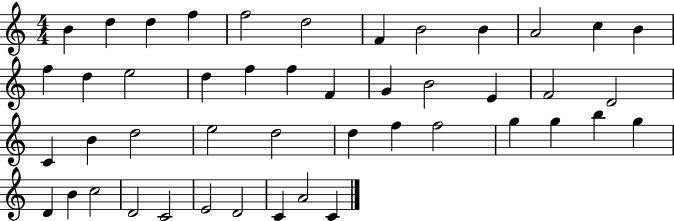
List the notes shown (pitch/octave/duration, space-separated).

B4/q D5/q D5/q F5/q F5/h D5/h F4/q B4/h B4/q A4/h C5/q B4/q F5/q D5/q E5/h D5/q F5/q F5/q F4/q G4/q B4/h E4/q F4/h D4/h C4/q B4/q D5/h E5/h D5/h D5/q F5/q F5/h G5/q G5/q B5/q G5/q D4/q B4/q C5/h D4/h C4/h E4/h D4/h C4/q A4/h C4/q